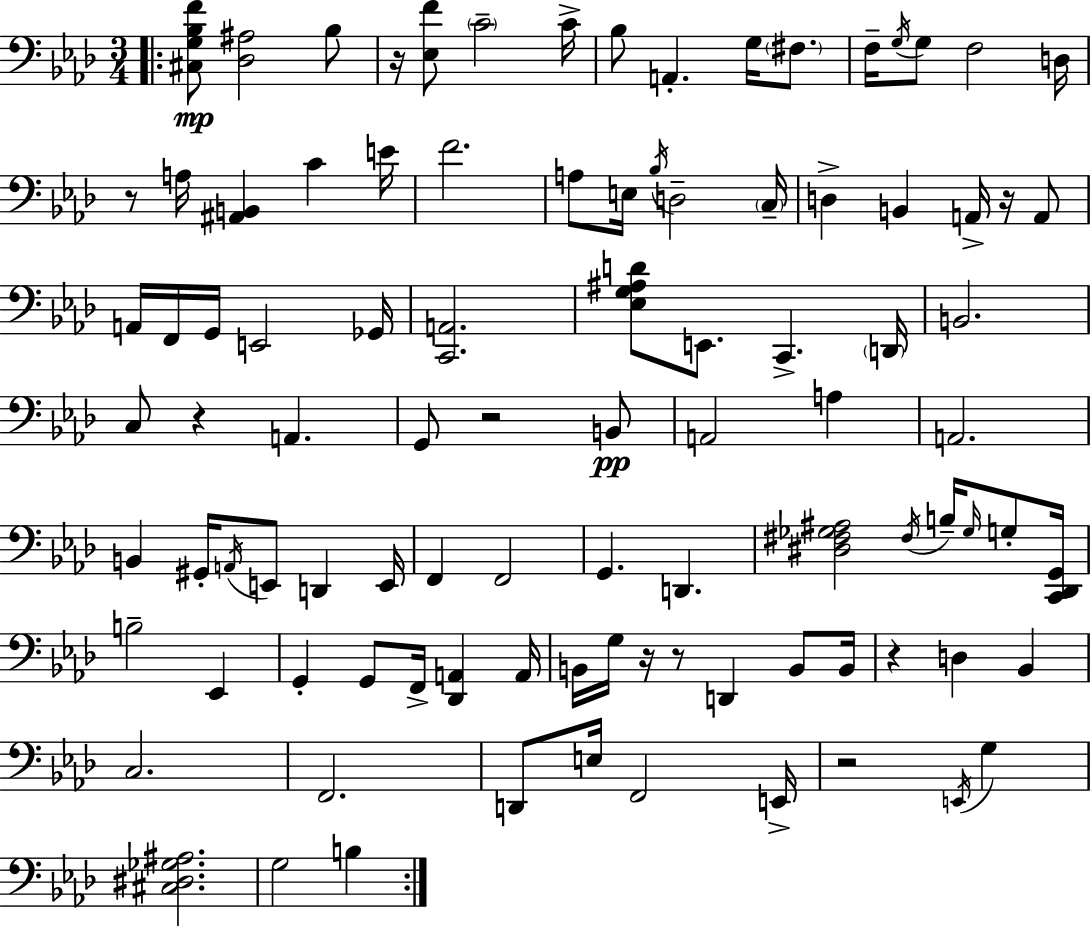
{
  \clef bass
  \numericTimeSignature
  \time 3/4
  \key f \minor
  \repeat volta 2 { \bar ".|:" <cis g bes f'>8\mp <des ais>2 bes8 | r16 <ees f'>8 \parenthesize c'2-- c'16-> | bes8 a,4.-. g16 \parenthesize fis8. | f16-- \acciaccatura { g16 } g8 f2 d16 | \break r8 a16 <ais, b,>4 c'4 e'16 | f'2. | a8 e16 \acciaccatura { bes16 } d2-- \parenthesize c16-- | d4-> b,4 a,16-> r16 a,8 | \break a,16 f,16 g,16 e,2 ges,16 | <c, a,>2. | <ees g ais d'>8 e,8. c,4.-> \parenthesize d,16 | b,2. | \break c8 r4 a,4. | g,8 r2 b,8\pp | a,2 a4 | a,2. | \break b,4 gis,16-. \acciaccatura { a,16 } e,8 d,4 e,16 | f,4 f,2 | g,4. d,4. | <dis fis ges ais>2 \acciaccatura { fis16 } b16-- \grace { ges16 } g8-. <c, des, g,>16 | \break b2-- ees,4 | g,4-. g,8 f,16-> <des, a,>4 a,16 | b,16 g16 r16 r8 d,4 b,8 b,16 | r4 d4 bes,4 | \break c2. | f,2. | d,8 e16 f,2 e,16-> | r2 \acciaccatura { e,16 } g4 | \break <cis dis ges ais>2. | g2 b4 | }
}